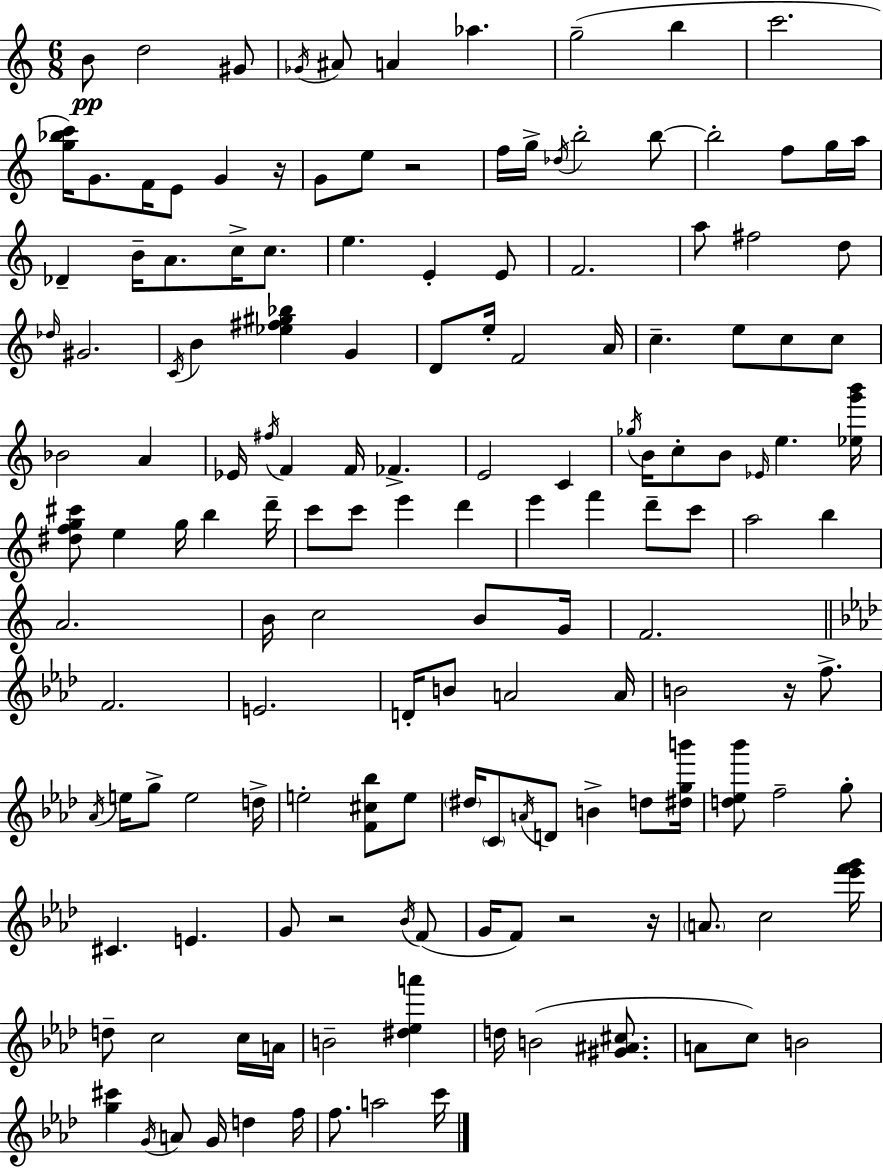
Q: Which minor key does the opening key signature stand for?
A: A minor